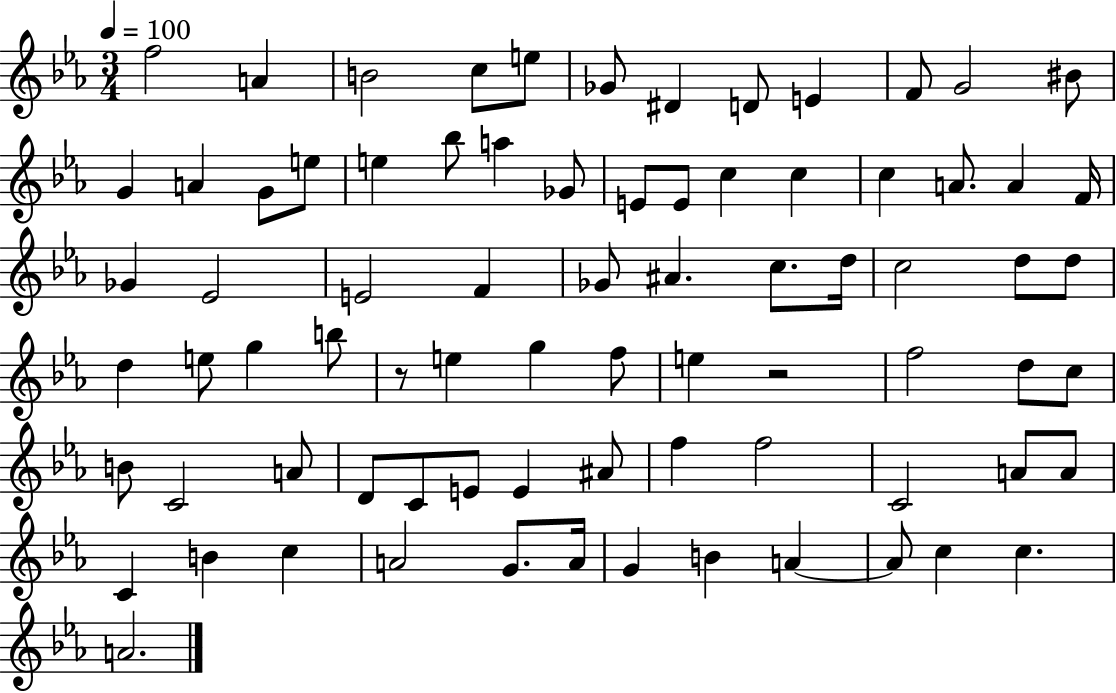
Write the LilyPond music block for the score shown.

{
  \clef treble
  \numericTimeSignature
  \time 3/4
  \key ees \major
  \tempo 4 = 100
  f''2 a'4 | b'2 c''8 e''8 | ges'8 dis'4 d'8 e'4 | f'8 g'2 bis'8 | \break g'4 a'4 g'8 e''8 | e''4 bes''8 a''4 ges'8 | e'8 e'8 c''4 c''4 | c''4 a'8. a'4 f'16 | \break ges'4 ees'2 | e'2 f'4 | ges'8 ais'4. c''8. d''16 | c''2 d''8 d''8 | \break d''4 e''8 g''4 b''8 | r8 e''4 g''4 f''8 | e''4 r2 | f''2 d''8 c''8 | \break b'8 c'2 a'8 | d'8 c'8 e'8 e'4 ais'8 | f''4 f''2 | c'2 a'8 a'8 | \break c'4 b'4 c''4 | a'2 g'8. a'16 | g'4 b'4 a'4~ | a'8 c''4 c''4. | \break a'2. | \bar "|."
}